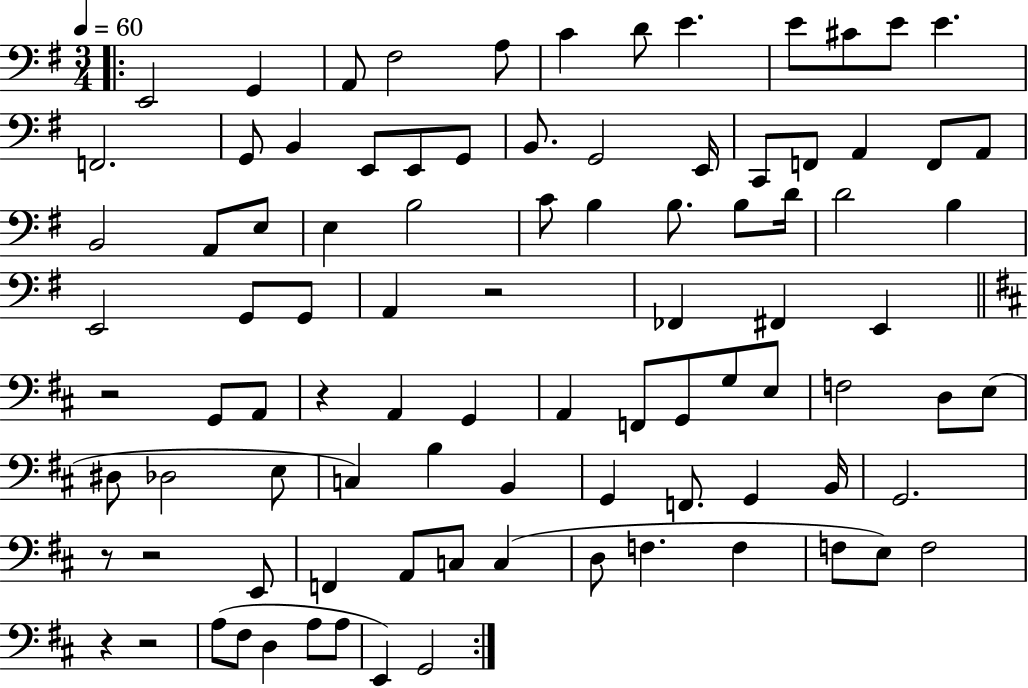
E2/h G2/q A2/e F#3/h A3/e C4/q D4/e E4/q. E4/e C#4/e E4/e E4/q. F2/h. G2/e B2/q E2/e E2/e G2/e B2/e. G2/h E2/s C2/e F2/e A2/q F2/e A2/e B2/h A2/e E3/e E3/q B3/h C4/e B3/q B3/e. B3/e D4/s D4/h B3/q E2/h G2/e G2/e A2/q R/h Fb2/q F#2/q E2/q R/h G2/e A2/e R/q A2/q G2/q A2/q F2/e G2/e G3/e E3/e F3/h D3/e E3/e D#3/e Db3/h E3/e C3/q B3/q B2/q G2/q F2/e. G2/q B2/s G2/h. R/e R/h E2/e F2/q A2/e C3/e C3/q D3/e F3/q. F3/q F3/e E3/e F3/h R/q R/h A3/e F#3/e D3/q A3/e A3/e E2/q G2/h